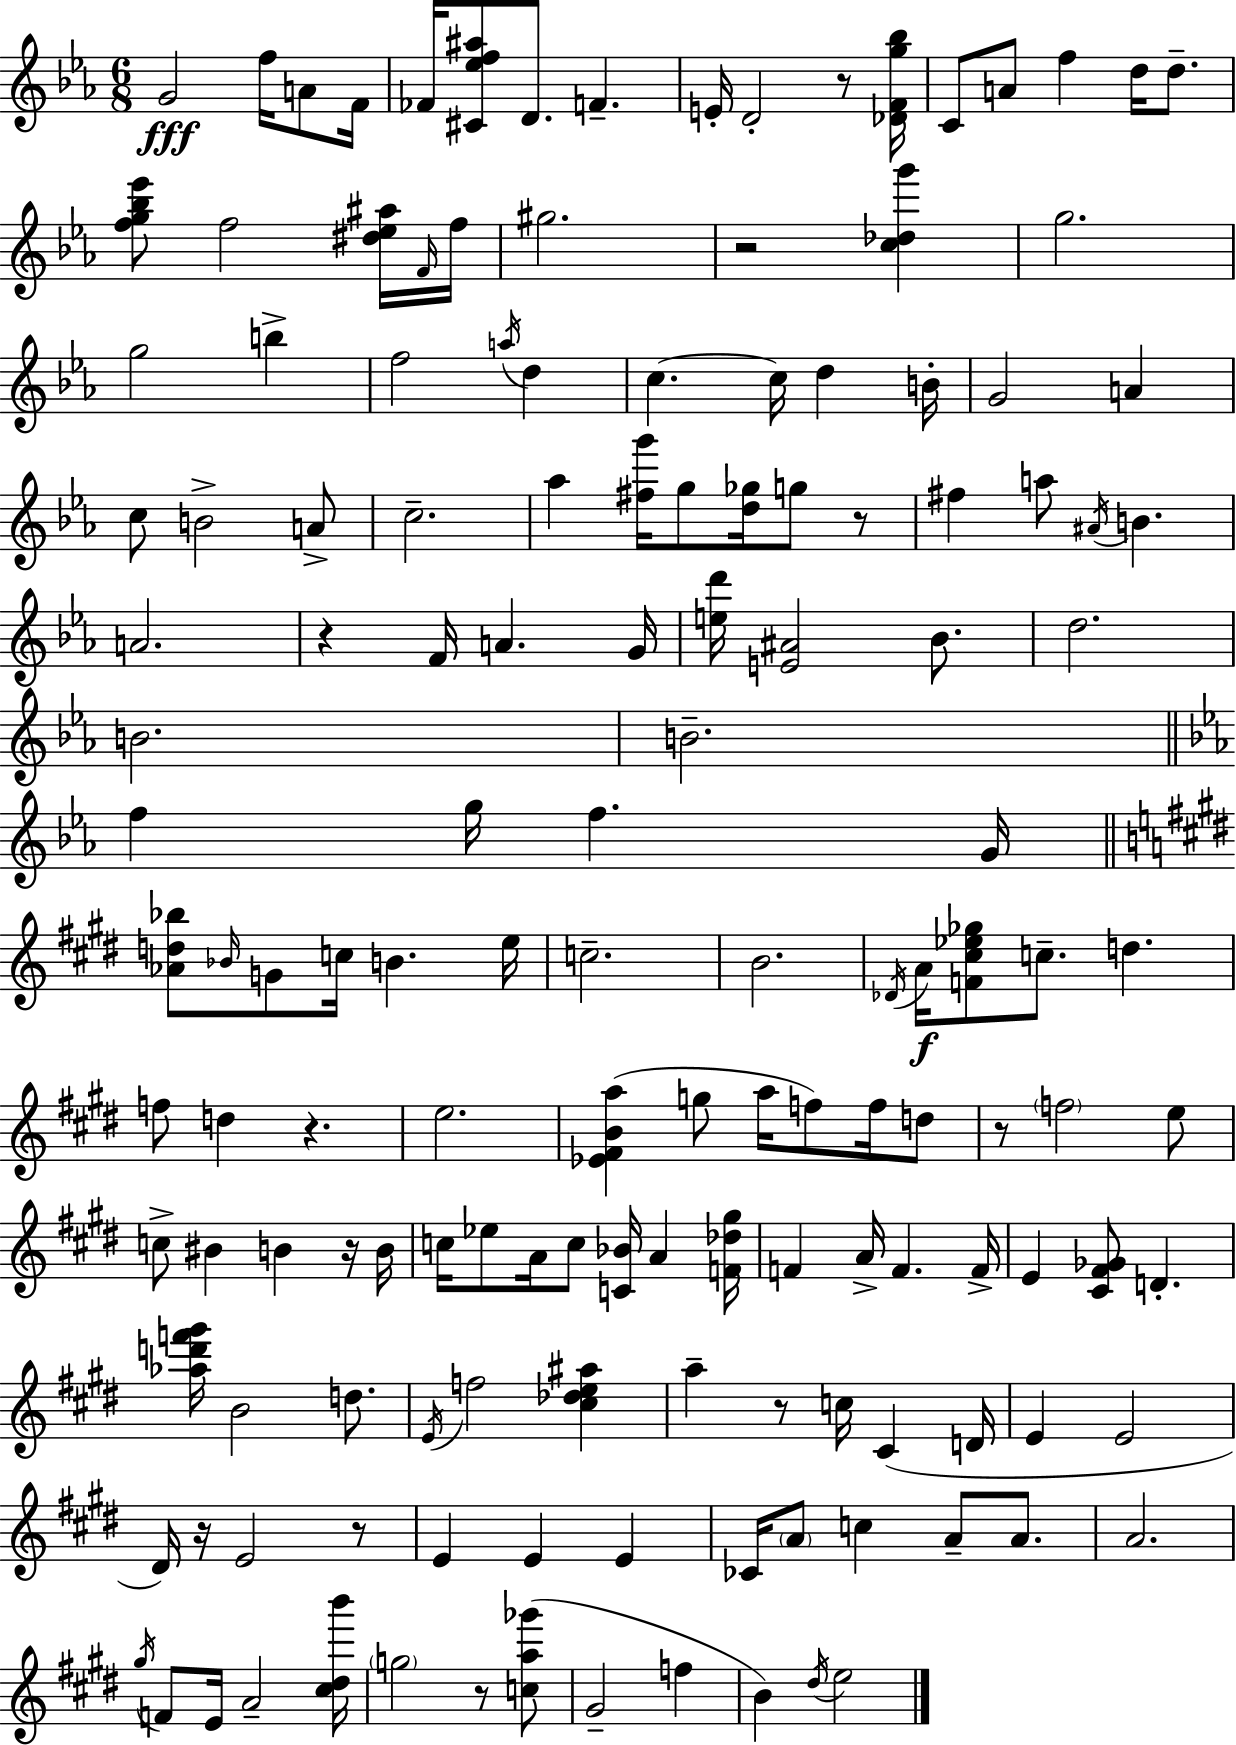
{
  \clef treble
  \numericTimeSignature
  \time 6/8
  \key ees \major
  g'2\fff f''16 a'8 f'16 | fes'16 <cis' ees'' f'' ais''>8 d'8. f'4.-- | e'16-. d'2-. r8 <des' f' g'' bes''>16 | c'8 a'8 f''4 d''16 d''8.-- | \break <f'' g'' bes'' ees'''>8 f''2 <dis'' ees'' ais''>16 \grace { f'16 } f''16 | gis''2. | r2 <c'' des'' g'''>4 | g''2. | \break g''2 b''4-> | f''2 \acciaccatura { a''16 } d''4 | c''4.~ c''16 d''4 b'16-. | g'2 a'4 | \break c''8 b'2-> a'8-> | c''2.-- | aes''4 <fis'' g'''>16 g''8 <d'' ges''>16 g''8 r8 | fis''4 a''8 \acciaccatura { ais'16 } b'4. | \break a'2. | r4 f'16 a'4. g'16 | <e'' d'''>16 <e' ais'>2 bes'8. | d''2. | \break b'2. | b'2.-- | \bar "||" \break \key c \minor f''4 g''16 f''4. g'16 | \bar "||" \break \key e \major <aes' d'' bes''>8 \grace { bes'16 } g'8 c''16 b'4. e''16 | c''2.-- | b'2. | \acciaccatura { des'16 } a'16\f <f' cis'' ees'' ges''>8 c''8.-- d''4. | \break f''8 d''4 r4. | e''2. | <ees' fis' b' a''>4( g''8 a''16 f''8) f''16 d''8 | r8 \parenthesize f''2 e''8 | \break c''8-> bis'4 b'4 r16 b'16 | c''16 ees''8 a'16 c''8 <c' bes'>16 a'4 <f' des'' gis''>16 | f'4 a'16-> f'4. f'16-> | e'4 <cis' fis' ges'>8 d'4.-. | \break <aes'' d''' f''' gis'''>16 b'2 d''8. | \acciaccatura { e'16 } f''2 <cis'' des'' e'' ais''>4 | a''4-- r8 c''16 cis'4( d'16 | e'4 e'2 | \break dis'16) r16 e'2 r8 | e'4 e'4 e'4 | ces'16 \parenthesize a'8 c''4 a'8-- a'8. | a'2. | \break \acciaccatura { gis''16 } f'8 e'16 a'2-- <cis'' dis'' b'''>16 | \parenthesize g''2 r8 <c'' a'' ges'''>8( | gis'2-- f''4 | b'4) \acciaccatura { dis''16 } e''2 | \break \bar "|."
}